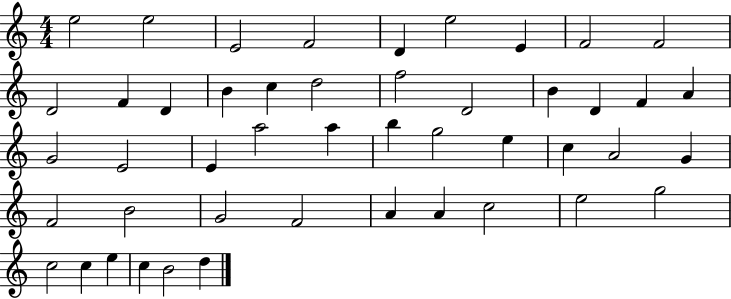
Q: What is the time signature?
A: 4/4